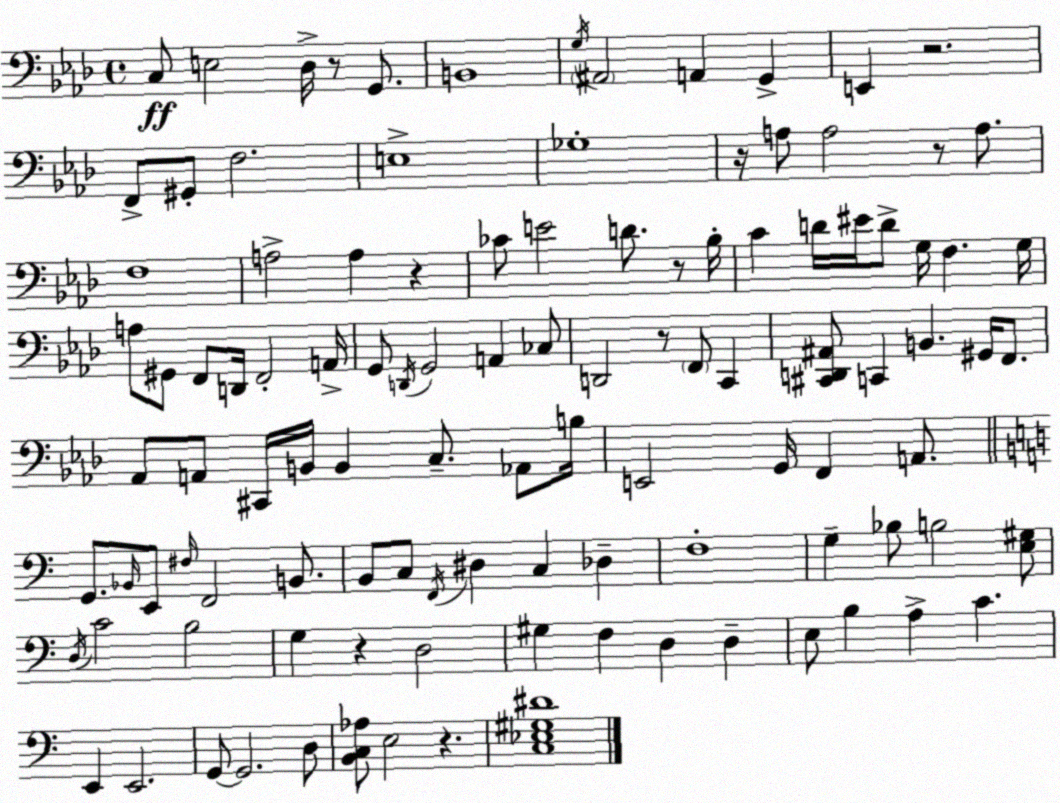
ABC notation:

X:1
T:
M:C
L:1/8
K:Fm clef=bass
!ff!C, =E,4 !accent!D,/2 z G,,3/2 | =B,,8 | {/G,/2} ^A,,4 =A,,2 !accent!G,,2 | =E,,2 z6 |
!accent!F,, .^G,, F,6 | !accent!=E,8 | ._G,8 | z/2 =A, =A,4 z =A,3/2 |
F,8 | !accent!=A,4 =A,2 z2 | _C =E4 =D3/2 z .B,/2 | C2 =D/2 ^E/2 !accent!=D G,/2 F,3 G,/2 |
=A, ^G,, F,, =D,,/2 .F,,4 !accent!=A,,/2 | G,, {/=D,,/2} G,,4 =A,,2 _C, | =D,,4 z F,, C,,2 | [^C,,=D,,^A,,] =C,,2 =B,,3 ^G,,/2 F,,3/2 |
A,, =A,, ^C,,/2 =B,,/2 =B,,2 !tenuto!=C,3/2 _A,, =B,/2 | =E,,4 G,,/2 F,,2 =A,,3/2 ||
K:Am clef=bass
G,,3/2 {_B,,/2} E,, {^F,/2} =F,,4 =B,,3/2 | B,, C, {/F,,/2} ^D,2 C,2 !tenuto!_D,2 | .F,8 | !tenuto!G,2 _B, =B,4 [E,^G,] |
{/D,/2} C4 B,4 | G,2 z2 D,4 | ^G,2 F,2 D,2 !tenuto!D,2 | E, B,2 !accent!A,2 C3 |
E,,2 E,,6 | G,,- G,,6 D, | [B,,C,_A,] E,4 z3 | [C,_E,^G,^D]8 |]